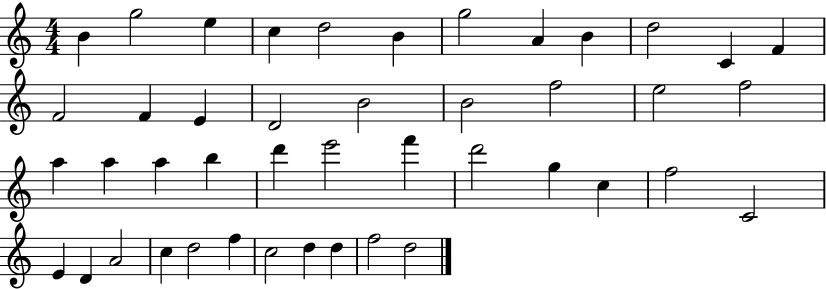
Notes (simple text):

B4/q G5/h E5/q C5/q D5/h B4/q G5/h A4/q B4/q D5/h C4/q F4/q F4/h F4/q E4/q D4/h B4/h B4/h F5/h E5/h F5/h A5/q A5/q A5/q B5/q D6/q E6/h F6/q D6/h G5/q C5/q F5/h C4/h E4/q D4/q A4/h C5/q D5/h F5/q C5/h D5/q D5/q F5/h D5/h